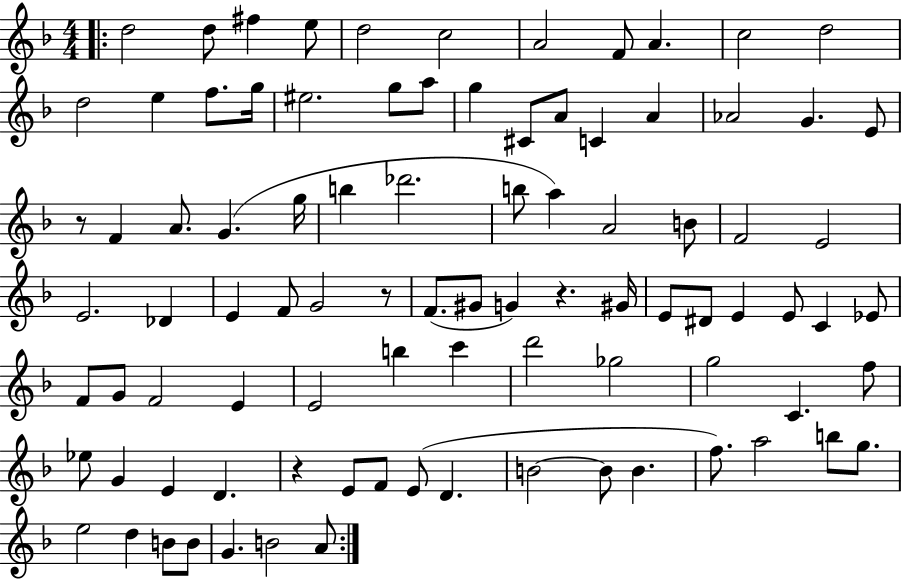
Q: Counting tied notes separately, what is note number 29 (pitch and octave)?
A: G4